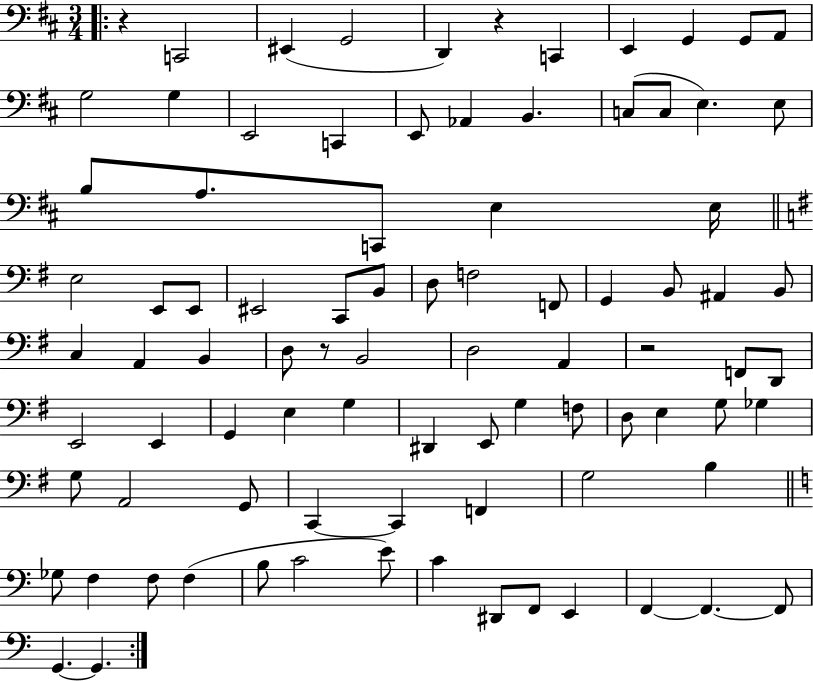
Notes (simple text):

R/q C2/h E#2/q G2/h D2/q R/q C2/q E2/q G2/q G2/e A2/e G3/h G3/q E2/h C2/q E2/e Ab2/q B2/q. C3/e C3/e E3/q. E3/e B3/e A3/e. C2/e E3/q E3/s E3/h E2/e E2/e E#2/h C2/e B2/e D3/e F3/h F2/e G2/q B2/e A#2/q B2/e C3/q A2/q B2/q D3/e R/e B2/h D3/h A2/q R/h F2/e D2/e E2/h E2/q G2/q E3/q G3/q D#2/q E2/e G3/q F3/e D3/e E3/q G3/e Gb3/q G3/e A2/h G2/e C2/q C2/q F2/q G3/h B3/q Gb3/e F3/q F3/e F3/q B3/e C4/h E4/e C4/q D#2/e F2/e E2/q F2/q F2/q. F2/e G2/q. G2/q.